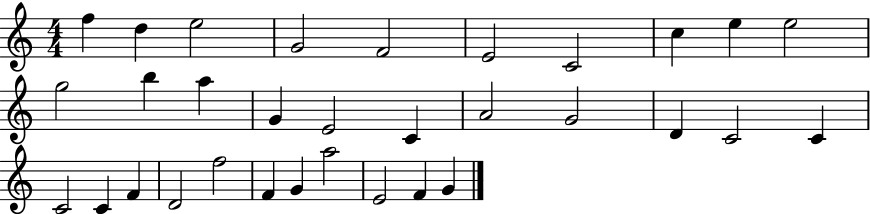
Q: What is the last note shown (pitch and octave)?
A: G4